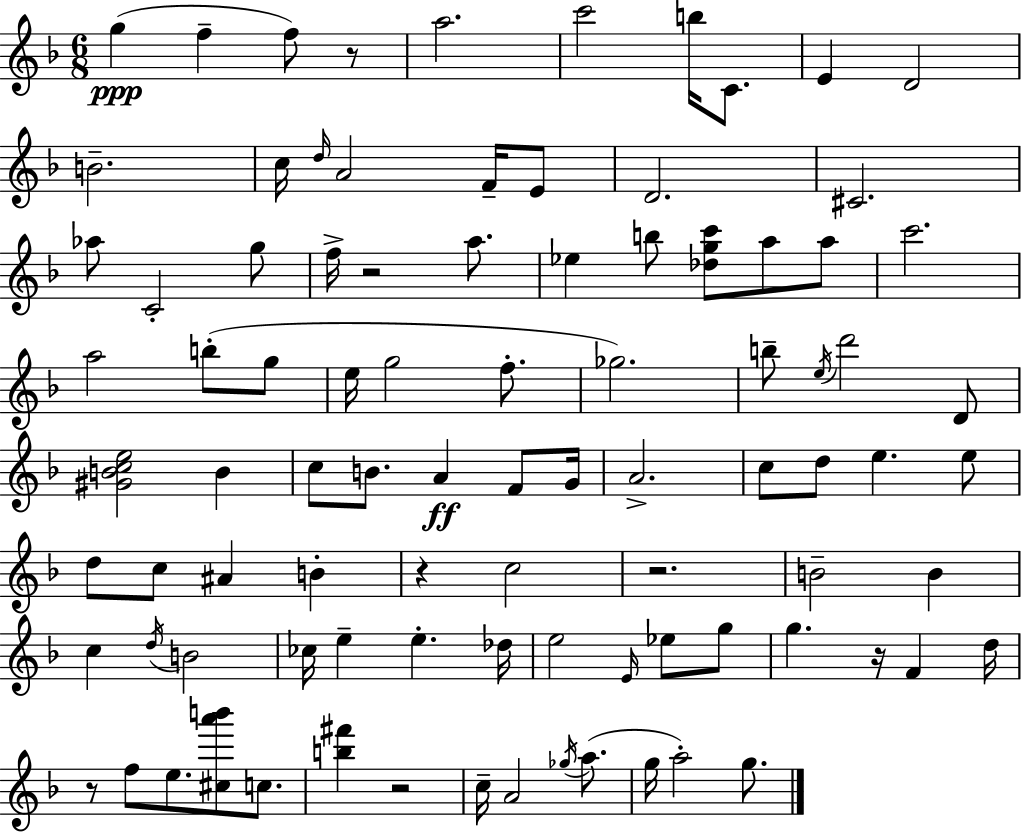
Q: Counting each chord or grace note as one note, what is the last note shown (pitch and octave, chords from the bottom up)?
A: G5